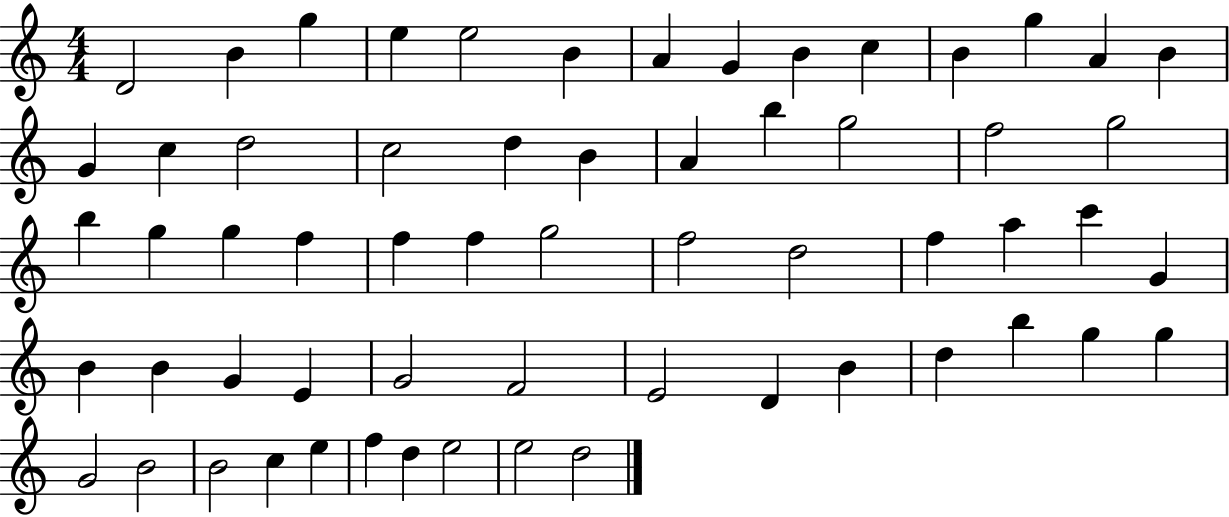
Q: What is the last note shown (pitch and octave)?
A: D5